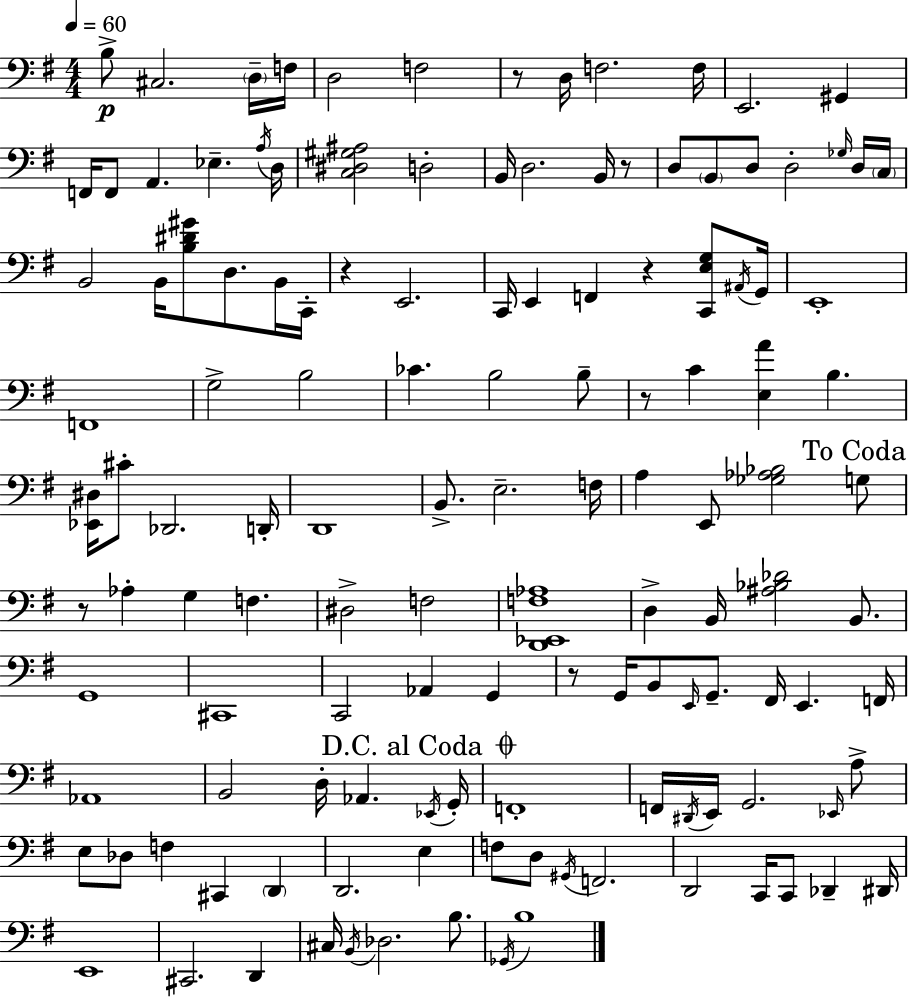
B3/e C#3/h. D3/s F3/s D3/h F3/h R/e D3/s F3/h. F3/s E2/h. G#2/q F2/s F2/e A2/q. Eb3/q. {A3/s} D3/s [C3,D#3,G#3,A#3]/h D3/h B2/s D3/h. B2/s R/e D3/e B2/e D3/e D3/h {Gb3/s} D3/s C3/s B2/h B2/s [B3,D#4,G#4]/e D3/e. B2/s C2/s R/q E2/h. C2/s E2/q F2/q R/q [C2,E3,G3]/e {A#2/s} G2/s E2/w F2/w G3/h B3/h Cb4/q. B3/h B3/e R/e C4/q [E3,A4]/q B3/q. [Eb2,D#3]/s C#4/e Db2/h. D2/s D2/w B2/e. E3/h. F3/s A3/q E2/e [Gb3,Ab3,Bb3]/h G3/e R/e Ab3/q G3/q F3/q. D#3/h F3/h [D2,Eb2,F3,Ab3]/w D3/q B2/s [A#3,Bb3,Db4]/h B2/e. G2/w C#2/w C2/h Ab2/q G2/q R/e G2/s B2/e {E2/s} G2/e. F#2/s E2/q. F2/s Ab2/w B2/h D3/s Ab2/q. {Eb2/s} G2/s F2/w F2/s {D#2/s} E2/s G2/h. {Eb2/s} A3/e E3/e Db3/e F3/q C#2/q D2/q D2/h. E3/q F3/e D3/e {G#2/s} F2/h. D2/h C2/s C2/e Db2/q D#2/s E2/w C#2/h. D2/q C#3/s {B2/s} Db3/h. B3/e. {Gb2/s} B3/w